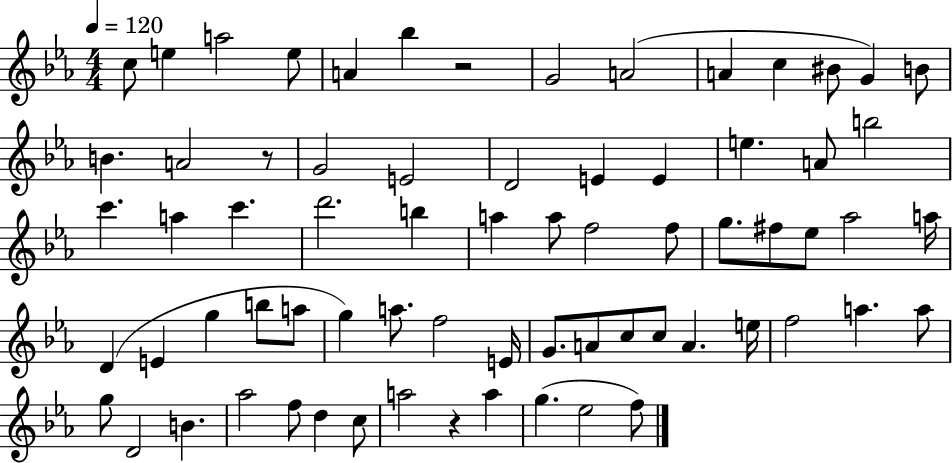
C5/e E5/q A5/h E5/e A4/q Bb5/q R/h G4/h A4/h A4/q C5/q B#4/e G4/q B4/e B4/q. A4/h R/e G4/h E4/h D4/h E4/q E4/q E5/q. A4/e B5/h C6/q. A5/q C6/q. D6/h. B5/q A5/q A5/e F5/h F5/e G5/e. F#5/e Eb5/e Ab5/h A5/s D4/q E4/q G5/q B5/e A5/e G5/q A5/e. F5/h E4/s G4/e. A4/e C5/e C5/e A4/q. E5/s F5/h A5/q. A5/e G5/e D4/h B4/q. Ab5/h F5/e D5/q C5/e A5/h R/q A5/q G5/q. Eb5/h F5/e